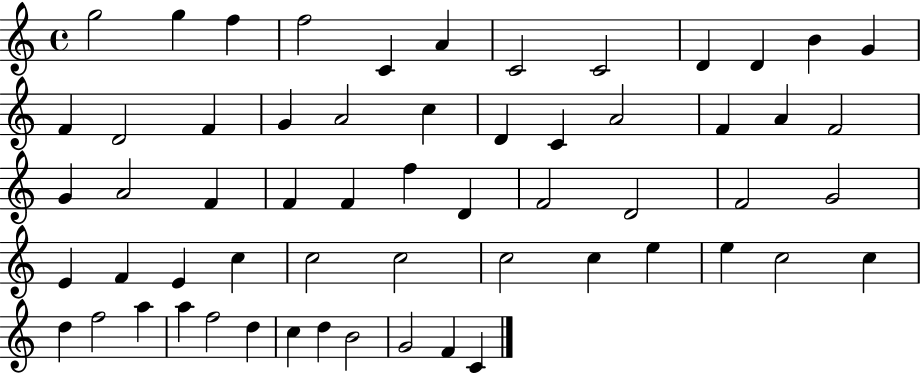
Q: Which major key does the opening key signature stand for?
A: C major